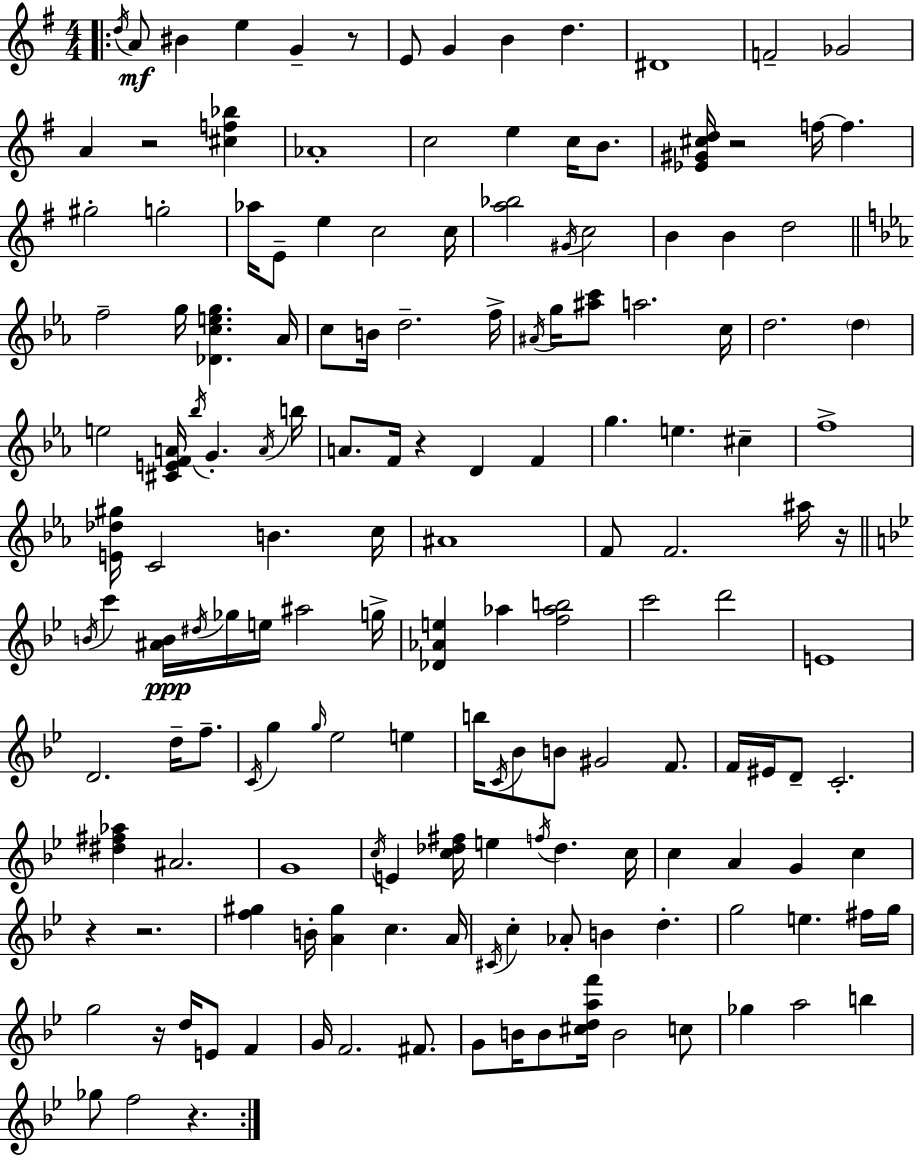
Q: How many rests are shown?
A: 9